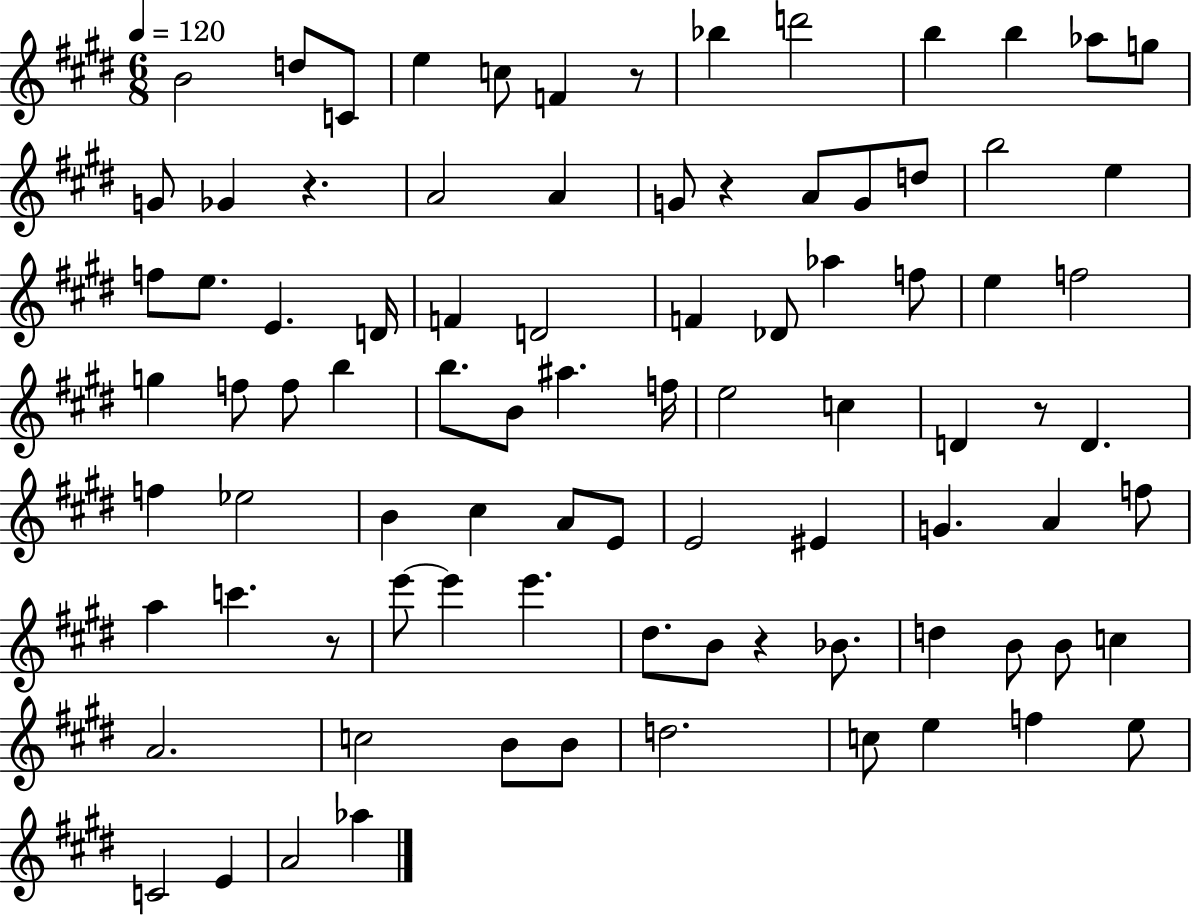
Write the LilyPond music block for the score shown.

{
  \clef treble
  \numericTimeSignature
  \time 6/8
  \key e \major
  \tempo 4 = 120
  b'2 d''8 c'8 | e''4 c''8 f'4 r8 | bes''4 d'''2 | b''4 b''4 aes''8 g''8 | \break g'8 ges'4 r4. | a'2 a'4 | g'8 r4 a'8 g'8 d''8 | b''2 e''4 | \break f''8 e''8. e'4. d'16 | f'4 d'2 | f'4 des'8 aes''4 f''8 | e''4 f''2 | \break g''4 f''8 f''8 b''4 | b''8. b'8 ais''4. f''16 | e''2 c''4 | d'4 r8 d'4. | \break f''4 ees''2 | b'4 cis''4 a'8 e'8 | e'2 eis'4 | g'4. a'4 f''8 | \break a''4 c'''4. r8 | e'''8~ e'''4 e'''4. | dis''8. b'8 r4 bes'8. | d''4 b'8 b'8 c''4 | \break a'2. | c''2 b'8 b'8 | d''2. | c''8 e''4 f''4 e''8 | \break c'2 e'4 | a'2 aes''4 | \bar "|."
}